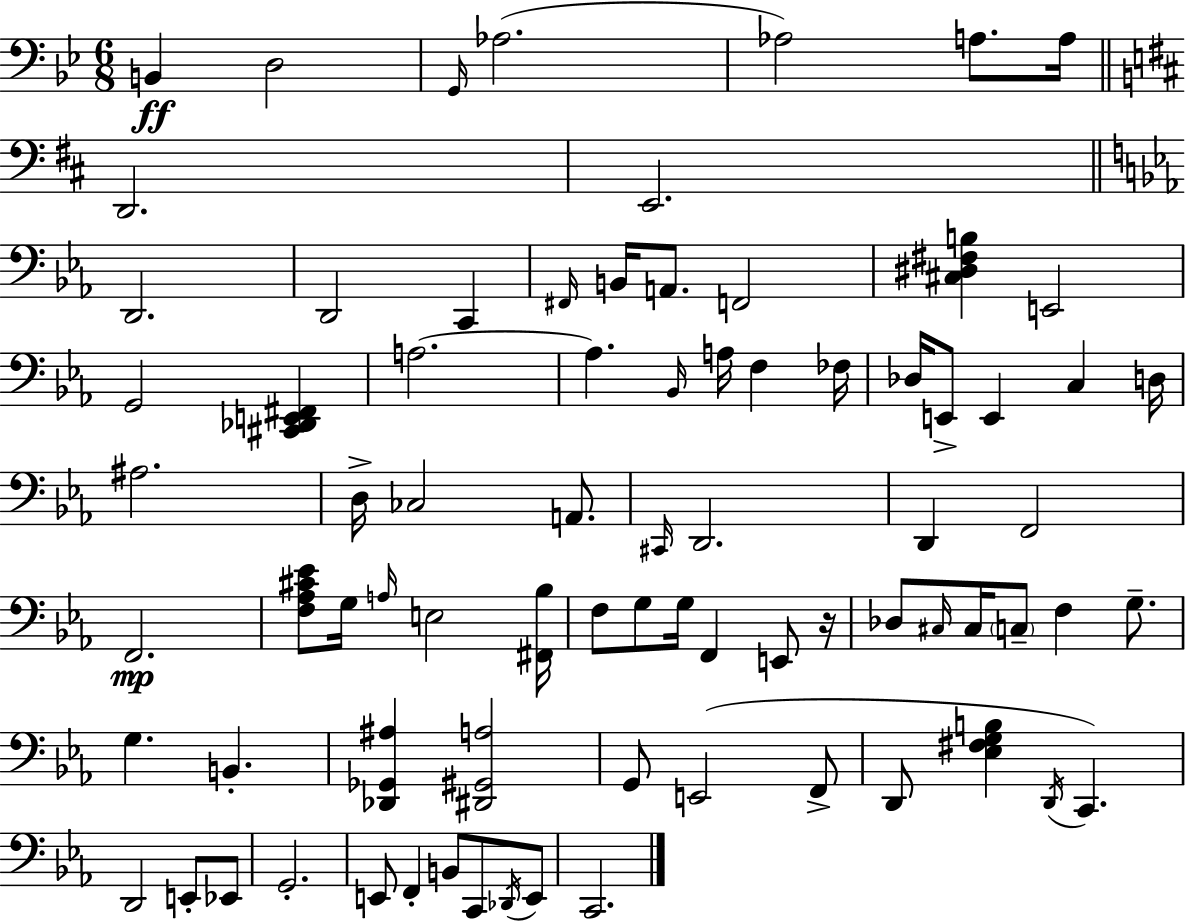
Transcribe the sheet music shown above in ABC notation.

X:1
T:
M:6/8
L:1/8
K:Gm clef=bass
!ff!=B,,2 D,4 | {G,,/2} (_A,6 | _A,4) =A,3/2 =A,/2 ||
K:Bm clef=bass
D,,6 | E,,6 ||
K:Eb clef=bass
D,,6 | D,,4 C,,2 | {^F,,/2} =B,,/2 =A,,3/2 =F,,4 | [^C,^D,^F,=B,]2 =E,,4 |
G,,4 [^C,,_D,,=E,,^F,,]2 | =A,6- | =A,3 {B,,/2} =A,/2 F,2 _F,/2 | _D,/2 !accent!=E,, =E,,2 C,2 =D,/2 |
^A,6 | !accent!D,/2 _C,4 =A,,3/2 | {^C,,/2} D,,6 | D,,2 F,,4 |
!mp!F,,6 | [F,A,^CE] G,/2 {=A,/2} =E,4 [^F,,B,]/2 | F, G, G,/2 F,,2 =E,, z/2 | _D, {^C,/2} ^C,/2 !tenuto!=C, F,2 !tenuto!G,3/2 |
G,3 .=B,,3 | [_D,,_G,,^A,]2 [^D,,^G,,=A,]4 | G,, (=E,,4 !accent!F,, | D,, [E,^F,G,=B,]2 {/D,,/2} C,,3) |
D,,4 .=E,, _E,, | .G,,6 | =E,, .F,,2 =B,, C,, {/_D,,/2} =E,, | C,,6 |]